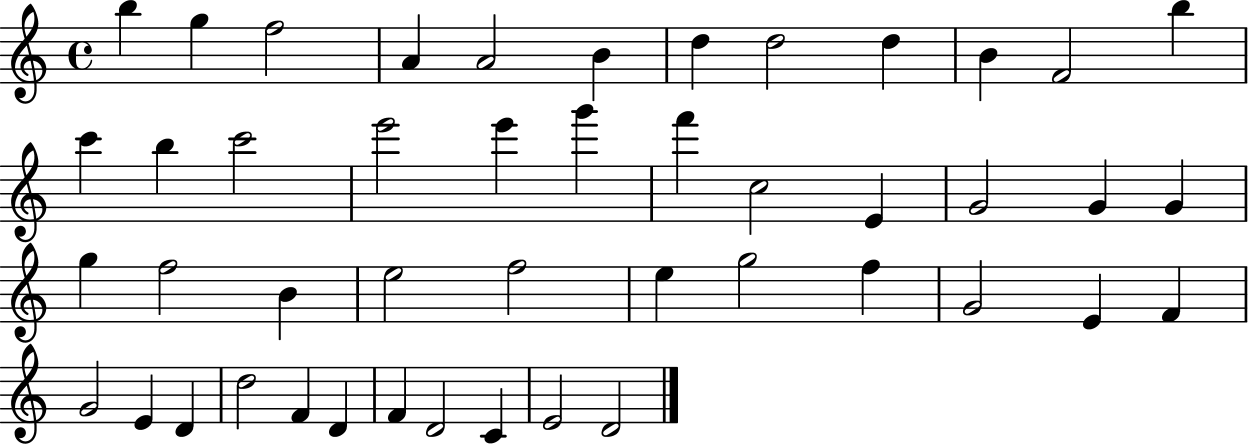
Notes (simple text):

B5/q G5/q F5/h A4/q A4/h B4/q D5/q D5/h D5/q B4/q F4/h B5/q C6/q B5/q C6/h E6/h E6/q G6/q F6/q C5/h E4/q G4/h G4/q G4/q G5/q F5/h B4/q E5/h F5/h E5/q G5/h F5/q G4/h E4/q F4/q G4/h E4/q D4/q D5/h F4/q D4/q F4/q D4/h C4/q E4/h D4/h